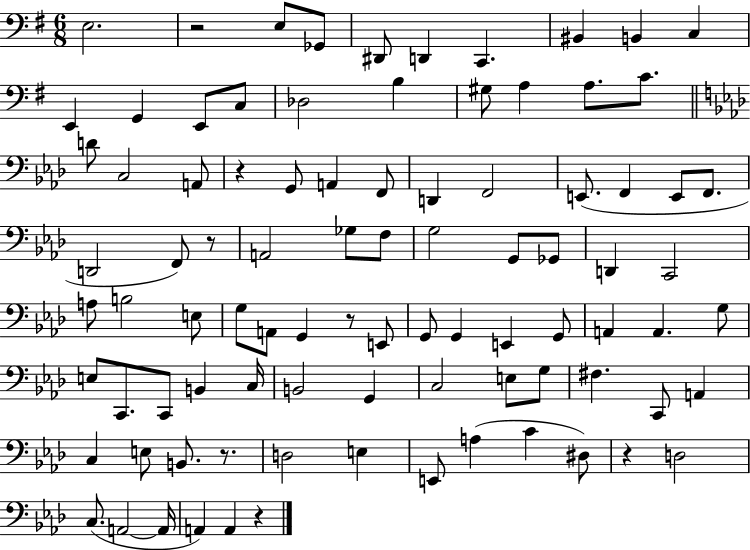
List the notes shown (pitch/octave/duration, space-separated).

E3/h. R/h E3/e Gb2/e D#2/e D2/q C2/q. B#2/q B2/q C3/q E2/q G2/q E2/e C3/e Db3/h B3/q G#3/e A3/q A3/e. C4/e. D4/e C3/h A2/e R/q G2/e A2/q F2/e D2/q F2/h E2/e. F2/q E2/e F2/e. D2/h F2/e R/e A2/h Gb3/e F3/e G3/h G2/e Gb2/e D2/q C2/h A3/e B3/h E3/e G3/e A2/e G2/q R/e E2/e G2/e G2/q E2/q G2/e A2/q A2/q. G3/e E3/e C2/e. C2/e B2/q C3/s B2/h G2/q C3/h E3/e G3/e F#3/q. C2/e A2/q C3/q E3/e B2/e. R/e. D3/h E3/q E2/e A3/q C4/q D#3/e R/q D3/h C3/e. A2/h A2/s A2/q A2/q R/q